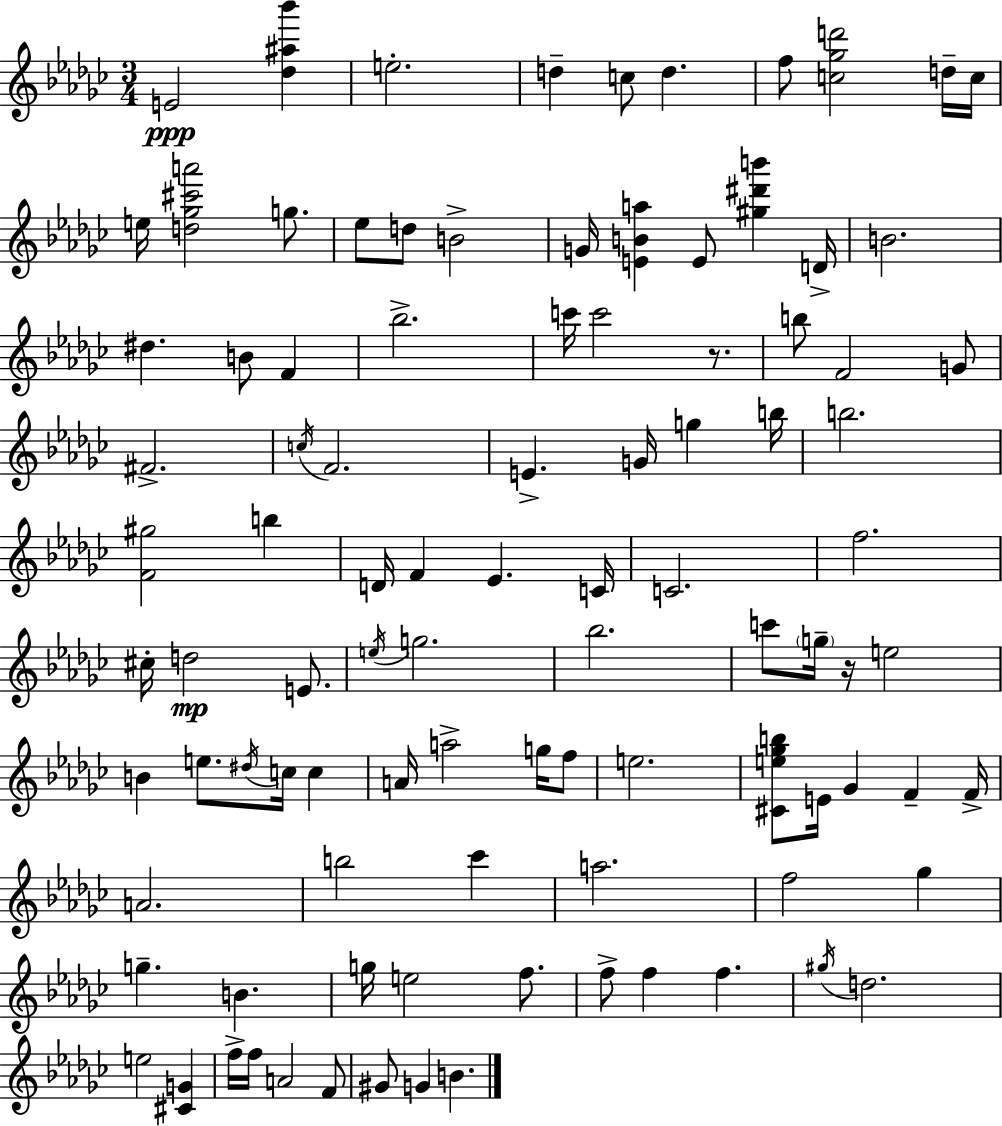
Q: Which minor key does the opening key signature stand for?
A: Eb minor